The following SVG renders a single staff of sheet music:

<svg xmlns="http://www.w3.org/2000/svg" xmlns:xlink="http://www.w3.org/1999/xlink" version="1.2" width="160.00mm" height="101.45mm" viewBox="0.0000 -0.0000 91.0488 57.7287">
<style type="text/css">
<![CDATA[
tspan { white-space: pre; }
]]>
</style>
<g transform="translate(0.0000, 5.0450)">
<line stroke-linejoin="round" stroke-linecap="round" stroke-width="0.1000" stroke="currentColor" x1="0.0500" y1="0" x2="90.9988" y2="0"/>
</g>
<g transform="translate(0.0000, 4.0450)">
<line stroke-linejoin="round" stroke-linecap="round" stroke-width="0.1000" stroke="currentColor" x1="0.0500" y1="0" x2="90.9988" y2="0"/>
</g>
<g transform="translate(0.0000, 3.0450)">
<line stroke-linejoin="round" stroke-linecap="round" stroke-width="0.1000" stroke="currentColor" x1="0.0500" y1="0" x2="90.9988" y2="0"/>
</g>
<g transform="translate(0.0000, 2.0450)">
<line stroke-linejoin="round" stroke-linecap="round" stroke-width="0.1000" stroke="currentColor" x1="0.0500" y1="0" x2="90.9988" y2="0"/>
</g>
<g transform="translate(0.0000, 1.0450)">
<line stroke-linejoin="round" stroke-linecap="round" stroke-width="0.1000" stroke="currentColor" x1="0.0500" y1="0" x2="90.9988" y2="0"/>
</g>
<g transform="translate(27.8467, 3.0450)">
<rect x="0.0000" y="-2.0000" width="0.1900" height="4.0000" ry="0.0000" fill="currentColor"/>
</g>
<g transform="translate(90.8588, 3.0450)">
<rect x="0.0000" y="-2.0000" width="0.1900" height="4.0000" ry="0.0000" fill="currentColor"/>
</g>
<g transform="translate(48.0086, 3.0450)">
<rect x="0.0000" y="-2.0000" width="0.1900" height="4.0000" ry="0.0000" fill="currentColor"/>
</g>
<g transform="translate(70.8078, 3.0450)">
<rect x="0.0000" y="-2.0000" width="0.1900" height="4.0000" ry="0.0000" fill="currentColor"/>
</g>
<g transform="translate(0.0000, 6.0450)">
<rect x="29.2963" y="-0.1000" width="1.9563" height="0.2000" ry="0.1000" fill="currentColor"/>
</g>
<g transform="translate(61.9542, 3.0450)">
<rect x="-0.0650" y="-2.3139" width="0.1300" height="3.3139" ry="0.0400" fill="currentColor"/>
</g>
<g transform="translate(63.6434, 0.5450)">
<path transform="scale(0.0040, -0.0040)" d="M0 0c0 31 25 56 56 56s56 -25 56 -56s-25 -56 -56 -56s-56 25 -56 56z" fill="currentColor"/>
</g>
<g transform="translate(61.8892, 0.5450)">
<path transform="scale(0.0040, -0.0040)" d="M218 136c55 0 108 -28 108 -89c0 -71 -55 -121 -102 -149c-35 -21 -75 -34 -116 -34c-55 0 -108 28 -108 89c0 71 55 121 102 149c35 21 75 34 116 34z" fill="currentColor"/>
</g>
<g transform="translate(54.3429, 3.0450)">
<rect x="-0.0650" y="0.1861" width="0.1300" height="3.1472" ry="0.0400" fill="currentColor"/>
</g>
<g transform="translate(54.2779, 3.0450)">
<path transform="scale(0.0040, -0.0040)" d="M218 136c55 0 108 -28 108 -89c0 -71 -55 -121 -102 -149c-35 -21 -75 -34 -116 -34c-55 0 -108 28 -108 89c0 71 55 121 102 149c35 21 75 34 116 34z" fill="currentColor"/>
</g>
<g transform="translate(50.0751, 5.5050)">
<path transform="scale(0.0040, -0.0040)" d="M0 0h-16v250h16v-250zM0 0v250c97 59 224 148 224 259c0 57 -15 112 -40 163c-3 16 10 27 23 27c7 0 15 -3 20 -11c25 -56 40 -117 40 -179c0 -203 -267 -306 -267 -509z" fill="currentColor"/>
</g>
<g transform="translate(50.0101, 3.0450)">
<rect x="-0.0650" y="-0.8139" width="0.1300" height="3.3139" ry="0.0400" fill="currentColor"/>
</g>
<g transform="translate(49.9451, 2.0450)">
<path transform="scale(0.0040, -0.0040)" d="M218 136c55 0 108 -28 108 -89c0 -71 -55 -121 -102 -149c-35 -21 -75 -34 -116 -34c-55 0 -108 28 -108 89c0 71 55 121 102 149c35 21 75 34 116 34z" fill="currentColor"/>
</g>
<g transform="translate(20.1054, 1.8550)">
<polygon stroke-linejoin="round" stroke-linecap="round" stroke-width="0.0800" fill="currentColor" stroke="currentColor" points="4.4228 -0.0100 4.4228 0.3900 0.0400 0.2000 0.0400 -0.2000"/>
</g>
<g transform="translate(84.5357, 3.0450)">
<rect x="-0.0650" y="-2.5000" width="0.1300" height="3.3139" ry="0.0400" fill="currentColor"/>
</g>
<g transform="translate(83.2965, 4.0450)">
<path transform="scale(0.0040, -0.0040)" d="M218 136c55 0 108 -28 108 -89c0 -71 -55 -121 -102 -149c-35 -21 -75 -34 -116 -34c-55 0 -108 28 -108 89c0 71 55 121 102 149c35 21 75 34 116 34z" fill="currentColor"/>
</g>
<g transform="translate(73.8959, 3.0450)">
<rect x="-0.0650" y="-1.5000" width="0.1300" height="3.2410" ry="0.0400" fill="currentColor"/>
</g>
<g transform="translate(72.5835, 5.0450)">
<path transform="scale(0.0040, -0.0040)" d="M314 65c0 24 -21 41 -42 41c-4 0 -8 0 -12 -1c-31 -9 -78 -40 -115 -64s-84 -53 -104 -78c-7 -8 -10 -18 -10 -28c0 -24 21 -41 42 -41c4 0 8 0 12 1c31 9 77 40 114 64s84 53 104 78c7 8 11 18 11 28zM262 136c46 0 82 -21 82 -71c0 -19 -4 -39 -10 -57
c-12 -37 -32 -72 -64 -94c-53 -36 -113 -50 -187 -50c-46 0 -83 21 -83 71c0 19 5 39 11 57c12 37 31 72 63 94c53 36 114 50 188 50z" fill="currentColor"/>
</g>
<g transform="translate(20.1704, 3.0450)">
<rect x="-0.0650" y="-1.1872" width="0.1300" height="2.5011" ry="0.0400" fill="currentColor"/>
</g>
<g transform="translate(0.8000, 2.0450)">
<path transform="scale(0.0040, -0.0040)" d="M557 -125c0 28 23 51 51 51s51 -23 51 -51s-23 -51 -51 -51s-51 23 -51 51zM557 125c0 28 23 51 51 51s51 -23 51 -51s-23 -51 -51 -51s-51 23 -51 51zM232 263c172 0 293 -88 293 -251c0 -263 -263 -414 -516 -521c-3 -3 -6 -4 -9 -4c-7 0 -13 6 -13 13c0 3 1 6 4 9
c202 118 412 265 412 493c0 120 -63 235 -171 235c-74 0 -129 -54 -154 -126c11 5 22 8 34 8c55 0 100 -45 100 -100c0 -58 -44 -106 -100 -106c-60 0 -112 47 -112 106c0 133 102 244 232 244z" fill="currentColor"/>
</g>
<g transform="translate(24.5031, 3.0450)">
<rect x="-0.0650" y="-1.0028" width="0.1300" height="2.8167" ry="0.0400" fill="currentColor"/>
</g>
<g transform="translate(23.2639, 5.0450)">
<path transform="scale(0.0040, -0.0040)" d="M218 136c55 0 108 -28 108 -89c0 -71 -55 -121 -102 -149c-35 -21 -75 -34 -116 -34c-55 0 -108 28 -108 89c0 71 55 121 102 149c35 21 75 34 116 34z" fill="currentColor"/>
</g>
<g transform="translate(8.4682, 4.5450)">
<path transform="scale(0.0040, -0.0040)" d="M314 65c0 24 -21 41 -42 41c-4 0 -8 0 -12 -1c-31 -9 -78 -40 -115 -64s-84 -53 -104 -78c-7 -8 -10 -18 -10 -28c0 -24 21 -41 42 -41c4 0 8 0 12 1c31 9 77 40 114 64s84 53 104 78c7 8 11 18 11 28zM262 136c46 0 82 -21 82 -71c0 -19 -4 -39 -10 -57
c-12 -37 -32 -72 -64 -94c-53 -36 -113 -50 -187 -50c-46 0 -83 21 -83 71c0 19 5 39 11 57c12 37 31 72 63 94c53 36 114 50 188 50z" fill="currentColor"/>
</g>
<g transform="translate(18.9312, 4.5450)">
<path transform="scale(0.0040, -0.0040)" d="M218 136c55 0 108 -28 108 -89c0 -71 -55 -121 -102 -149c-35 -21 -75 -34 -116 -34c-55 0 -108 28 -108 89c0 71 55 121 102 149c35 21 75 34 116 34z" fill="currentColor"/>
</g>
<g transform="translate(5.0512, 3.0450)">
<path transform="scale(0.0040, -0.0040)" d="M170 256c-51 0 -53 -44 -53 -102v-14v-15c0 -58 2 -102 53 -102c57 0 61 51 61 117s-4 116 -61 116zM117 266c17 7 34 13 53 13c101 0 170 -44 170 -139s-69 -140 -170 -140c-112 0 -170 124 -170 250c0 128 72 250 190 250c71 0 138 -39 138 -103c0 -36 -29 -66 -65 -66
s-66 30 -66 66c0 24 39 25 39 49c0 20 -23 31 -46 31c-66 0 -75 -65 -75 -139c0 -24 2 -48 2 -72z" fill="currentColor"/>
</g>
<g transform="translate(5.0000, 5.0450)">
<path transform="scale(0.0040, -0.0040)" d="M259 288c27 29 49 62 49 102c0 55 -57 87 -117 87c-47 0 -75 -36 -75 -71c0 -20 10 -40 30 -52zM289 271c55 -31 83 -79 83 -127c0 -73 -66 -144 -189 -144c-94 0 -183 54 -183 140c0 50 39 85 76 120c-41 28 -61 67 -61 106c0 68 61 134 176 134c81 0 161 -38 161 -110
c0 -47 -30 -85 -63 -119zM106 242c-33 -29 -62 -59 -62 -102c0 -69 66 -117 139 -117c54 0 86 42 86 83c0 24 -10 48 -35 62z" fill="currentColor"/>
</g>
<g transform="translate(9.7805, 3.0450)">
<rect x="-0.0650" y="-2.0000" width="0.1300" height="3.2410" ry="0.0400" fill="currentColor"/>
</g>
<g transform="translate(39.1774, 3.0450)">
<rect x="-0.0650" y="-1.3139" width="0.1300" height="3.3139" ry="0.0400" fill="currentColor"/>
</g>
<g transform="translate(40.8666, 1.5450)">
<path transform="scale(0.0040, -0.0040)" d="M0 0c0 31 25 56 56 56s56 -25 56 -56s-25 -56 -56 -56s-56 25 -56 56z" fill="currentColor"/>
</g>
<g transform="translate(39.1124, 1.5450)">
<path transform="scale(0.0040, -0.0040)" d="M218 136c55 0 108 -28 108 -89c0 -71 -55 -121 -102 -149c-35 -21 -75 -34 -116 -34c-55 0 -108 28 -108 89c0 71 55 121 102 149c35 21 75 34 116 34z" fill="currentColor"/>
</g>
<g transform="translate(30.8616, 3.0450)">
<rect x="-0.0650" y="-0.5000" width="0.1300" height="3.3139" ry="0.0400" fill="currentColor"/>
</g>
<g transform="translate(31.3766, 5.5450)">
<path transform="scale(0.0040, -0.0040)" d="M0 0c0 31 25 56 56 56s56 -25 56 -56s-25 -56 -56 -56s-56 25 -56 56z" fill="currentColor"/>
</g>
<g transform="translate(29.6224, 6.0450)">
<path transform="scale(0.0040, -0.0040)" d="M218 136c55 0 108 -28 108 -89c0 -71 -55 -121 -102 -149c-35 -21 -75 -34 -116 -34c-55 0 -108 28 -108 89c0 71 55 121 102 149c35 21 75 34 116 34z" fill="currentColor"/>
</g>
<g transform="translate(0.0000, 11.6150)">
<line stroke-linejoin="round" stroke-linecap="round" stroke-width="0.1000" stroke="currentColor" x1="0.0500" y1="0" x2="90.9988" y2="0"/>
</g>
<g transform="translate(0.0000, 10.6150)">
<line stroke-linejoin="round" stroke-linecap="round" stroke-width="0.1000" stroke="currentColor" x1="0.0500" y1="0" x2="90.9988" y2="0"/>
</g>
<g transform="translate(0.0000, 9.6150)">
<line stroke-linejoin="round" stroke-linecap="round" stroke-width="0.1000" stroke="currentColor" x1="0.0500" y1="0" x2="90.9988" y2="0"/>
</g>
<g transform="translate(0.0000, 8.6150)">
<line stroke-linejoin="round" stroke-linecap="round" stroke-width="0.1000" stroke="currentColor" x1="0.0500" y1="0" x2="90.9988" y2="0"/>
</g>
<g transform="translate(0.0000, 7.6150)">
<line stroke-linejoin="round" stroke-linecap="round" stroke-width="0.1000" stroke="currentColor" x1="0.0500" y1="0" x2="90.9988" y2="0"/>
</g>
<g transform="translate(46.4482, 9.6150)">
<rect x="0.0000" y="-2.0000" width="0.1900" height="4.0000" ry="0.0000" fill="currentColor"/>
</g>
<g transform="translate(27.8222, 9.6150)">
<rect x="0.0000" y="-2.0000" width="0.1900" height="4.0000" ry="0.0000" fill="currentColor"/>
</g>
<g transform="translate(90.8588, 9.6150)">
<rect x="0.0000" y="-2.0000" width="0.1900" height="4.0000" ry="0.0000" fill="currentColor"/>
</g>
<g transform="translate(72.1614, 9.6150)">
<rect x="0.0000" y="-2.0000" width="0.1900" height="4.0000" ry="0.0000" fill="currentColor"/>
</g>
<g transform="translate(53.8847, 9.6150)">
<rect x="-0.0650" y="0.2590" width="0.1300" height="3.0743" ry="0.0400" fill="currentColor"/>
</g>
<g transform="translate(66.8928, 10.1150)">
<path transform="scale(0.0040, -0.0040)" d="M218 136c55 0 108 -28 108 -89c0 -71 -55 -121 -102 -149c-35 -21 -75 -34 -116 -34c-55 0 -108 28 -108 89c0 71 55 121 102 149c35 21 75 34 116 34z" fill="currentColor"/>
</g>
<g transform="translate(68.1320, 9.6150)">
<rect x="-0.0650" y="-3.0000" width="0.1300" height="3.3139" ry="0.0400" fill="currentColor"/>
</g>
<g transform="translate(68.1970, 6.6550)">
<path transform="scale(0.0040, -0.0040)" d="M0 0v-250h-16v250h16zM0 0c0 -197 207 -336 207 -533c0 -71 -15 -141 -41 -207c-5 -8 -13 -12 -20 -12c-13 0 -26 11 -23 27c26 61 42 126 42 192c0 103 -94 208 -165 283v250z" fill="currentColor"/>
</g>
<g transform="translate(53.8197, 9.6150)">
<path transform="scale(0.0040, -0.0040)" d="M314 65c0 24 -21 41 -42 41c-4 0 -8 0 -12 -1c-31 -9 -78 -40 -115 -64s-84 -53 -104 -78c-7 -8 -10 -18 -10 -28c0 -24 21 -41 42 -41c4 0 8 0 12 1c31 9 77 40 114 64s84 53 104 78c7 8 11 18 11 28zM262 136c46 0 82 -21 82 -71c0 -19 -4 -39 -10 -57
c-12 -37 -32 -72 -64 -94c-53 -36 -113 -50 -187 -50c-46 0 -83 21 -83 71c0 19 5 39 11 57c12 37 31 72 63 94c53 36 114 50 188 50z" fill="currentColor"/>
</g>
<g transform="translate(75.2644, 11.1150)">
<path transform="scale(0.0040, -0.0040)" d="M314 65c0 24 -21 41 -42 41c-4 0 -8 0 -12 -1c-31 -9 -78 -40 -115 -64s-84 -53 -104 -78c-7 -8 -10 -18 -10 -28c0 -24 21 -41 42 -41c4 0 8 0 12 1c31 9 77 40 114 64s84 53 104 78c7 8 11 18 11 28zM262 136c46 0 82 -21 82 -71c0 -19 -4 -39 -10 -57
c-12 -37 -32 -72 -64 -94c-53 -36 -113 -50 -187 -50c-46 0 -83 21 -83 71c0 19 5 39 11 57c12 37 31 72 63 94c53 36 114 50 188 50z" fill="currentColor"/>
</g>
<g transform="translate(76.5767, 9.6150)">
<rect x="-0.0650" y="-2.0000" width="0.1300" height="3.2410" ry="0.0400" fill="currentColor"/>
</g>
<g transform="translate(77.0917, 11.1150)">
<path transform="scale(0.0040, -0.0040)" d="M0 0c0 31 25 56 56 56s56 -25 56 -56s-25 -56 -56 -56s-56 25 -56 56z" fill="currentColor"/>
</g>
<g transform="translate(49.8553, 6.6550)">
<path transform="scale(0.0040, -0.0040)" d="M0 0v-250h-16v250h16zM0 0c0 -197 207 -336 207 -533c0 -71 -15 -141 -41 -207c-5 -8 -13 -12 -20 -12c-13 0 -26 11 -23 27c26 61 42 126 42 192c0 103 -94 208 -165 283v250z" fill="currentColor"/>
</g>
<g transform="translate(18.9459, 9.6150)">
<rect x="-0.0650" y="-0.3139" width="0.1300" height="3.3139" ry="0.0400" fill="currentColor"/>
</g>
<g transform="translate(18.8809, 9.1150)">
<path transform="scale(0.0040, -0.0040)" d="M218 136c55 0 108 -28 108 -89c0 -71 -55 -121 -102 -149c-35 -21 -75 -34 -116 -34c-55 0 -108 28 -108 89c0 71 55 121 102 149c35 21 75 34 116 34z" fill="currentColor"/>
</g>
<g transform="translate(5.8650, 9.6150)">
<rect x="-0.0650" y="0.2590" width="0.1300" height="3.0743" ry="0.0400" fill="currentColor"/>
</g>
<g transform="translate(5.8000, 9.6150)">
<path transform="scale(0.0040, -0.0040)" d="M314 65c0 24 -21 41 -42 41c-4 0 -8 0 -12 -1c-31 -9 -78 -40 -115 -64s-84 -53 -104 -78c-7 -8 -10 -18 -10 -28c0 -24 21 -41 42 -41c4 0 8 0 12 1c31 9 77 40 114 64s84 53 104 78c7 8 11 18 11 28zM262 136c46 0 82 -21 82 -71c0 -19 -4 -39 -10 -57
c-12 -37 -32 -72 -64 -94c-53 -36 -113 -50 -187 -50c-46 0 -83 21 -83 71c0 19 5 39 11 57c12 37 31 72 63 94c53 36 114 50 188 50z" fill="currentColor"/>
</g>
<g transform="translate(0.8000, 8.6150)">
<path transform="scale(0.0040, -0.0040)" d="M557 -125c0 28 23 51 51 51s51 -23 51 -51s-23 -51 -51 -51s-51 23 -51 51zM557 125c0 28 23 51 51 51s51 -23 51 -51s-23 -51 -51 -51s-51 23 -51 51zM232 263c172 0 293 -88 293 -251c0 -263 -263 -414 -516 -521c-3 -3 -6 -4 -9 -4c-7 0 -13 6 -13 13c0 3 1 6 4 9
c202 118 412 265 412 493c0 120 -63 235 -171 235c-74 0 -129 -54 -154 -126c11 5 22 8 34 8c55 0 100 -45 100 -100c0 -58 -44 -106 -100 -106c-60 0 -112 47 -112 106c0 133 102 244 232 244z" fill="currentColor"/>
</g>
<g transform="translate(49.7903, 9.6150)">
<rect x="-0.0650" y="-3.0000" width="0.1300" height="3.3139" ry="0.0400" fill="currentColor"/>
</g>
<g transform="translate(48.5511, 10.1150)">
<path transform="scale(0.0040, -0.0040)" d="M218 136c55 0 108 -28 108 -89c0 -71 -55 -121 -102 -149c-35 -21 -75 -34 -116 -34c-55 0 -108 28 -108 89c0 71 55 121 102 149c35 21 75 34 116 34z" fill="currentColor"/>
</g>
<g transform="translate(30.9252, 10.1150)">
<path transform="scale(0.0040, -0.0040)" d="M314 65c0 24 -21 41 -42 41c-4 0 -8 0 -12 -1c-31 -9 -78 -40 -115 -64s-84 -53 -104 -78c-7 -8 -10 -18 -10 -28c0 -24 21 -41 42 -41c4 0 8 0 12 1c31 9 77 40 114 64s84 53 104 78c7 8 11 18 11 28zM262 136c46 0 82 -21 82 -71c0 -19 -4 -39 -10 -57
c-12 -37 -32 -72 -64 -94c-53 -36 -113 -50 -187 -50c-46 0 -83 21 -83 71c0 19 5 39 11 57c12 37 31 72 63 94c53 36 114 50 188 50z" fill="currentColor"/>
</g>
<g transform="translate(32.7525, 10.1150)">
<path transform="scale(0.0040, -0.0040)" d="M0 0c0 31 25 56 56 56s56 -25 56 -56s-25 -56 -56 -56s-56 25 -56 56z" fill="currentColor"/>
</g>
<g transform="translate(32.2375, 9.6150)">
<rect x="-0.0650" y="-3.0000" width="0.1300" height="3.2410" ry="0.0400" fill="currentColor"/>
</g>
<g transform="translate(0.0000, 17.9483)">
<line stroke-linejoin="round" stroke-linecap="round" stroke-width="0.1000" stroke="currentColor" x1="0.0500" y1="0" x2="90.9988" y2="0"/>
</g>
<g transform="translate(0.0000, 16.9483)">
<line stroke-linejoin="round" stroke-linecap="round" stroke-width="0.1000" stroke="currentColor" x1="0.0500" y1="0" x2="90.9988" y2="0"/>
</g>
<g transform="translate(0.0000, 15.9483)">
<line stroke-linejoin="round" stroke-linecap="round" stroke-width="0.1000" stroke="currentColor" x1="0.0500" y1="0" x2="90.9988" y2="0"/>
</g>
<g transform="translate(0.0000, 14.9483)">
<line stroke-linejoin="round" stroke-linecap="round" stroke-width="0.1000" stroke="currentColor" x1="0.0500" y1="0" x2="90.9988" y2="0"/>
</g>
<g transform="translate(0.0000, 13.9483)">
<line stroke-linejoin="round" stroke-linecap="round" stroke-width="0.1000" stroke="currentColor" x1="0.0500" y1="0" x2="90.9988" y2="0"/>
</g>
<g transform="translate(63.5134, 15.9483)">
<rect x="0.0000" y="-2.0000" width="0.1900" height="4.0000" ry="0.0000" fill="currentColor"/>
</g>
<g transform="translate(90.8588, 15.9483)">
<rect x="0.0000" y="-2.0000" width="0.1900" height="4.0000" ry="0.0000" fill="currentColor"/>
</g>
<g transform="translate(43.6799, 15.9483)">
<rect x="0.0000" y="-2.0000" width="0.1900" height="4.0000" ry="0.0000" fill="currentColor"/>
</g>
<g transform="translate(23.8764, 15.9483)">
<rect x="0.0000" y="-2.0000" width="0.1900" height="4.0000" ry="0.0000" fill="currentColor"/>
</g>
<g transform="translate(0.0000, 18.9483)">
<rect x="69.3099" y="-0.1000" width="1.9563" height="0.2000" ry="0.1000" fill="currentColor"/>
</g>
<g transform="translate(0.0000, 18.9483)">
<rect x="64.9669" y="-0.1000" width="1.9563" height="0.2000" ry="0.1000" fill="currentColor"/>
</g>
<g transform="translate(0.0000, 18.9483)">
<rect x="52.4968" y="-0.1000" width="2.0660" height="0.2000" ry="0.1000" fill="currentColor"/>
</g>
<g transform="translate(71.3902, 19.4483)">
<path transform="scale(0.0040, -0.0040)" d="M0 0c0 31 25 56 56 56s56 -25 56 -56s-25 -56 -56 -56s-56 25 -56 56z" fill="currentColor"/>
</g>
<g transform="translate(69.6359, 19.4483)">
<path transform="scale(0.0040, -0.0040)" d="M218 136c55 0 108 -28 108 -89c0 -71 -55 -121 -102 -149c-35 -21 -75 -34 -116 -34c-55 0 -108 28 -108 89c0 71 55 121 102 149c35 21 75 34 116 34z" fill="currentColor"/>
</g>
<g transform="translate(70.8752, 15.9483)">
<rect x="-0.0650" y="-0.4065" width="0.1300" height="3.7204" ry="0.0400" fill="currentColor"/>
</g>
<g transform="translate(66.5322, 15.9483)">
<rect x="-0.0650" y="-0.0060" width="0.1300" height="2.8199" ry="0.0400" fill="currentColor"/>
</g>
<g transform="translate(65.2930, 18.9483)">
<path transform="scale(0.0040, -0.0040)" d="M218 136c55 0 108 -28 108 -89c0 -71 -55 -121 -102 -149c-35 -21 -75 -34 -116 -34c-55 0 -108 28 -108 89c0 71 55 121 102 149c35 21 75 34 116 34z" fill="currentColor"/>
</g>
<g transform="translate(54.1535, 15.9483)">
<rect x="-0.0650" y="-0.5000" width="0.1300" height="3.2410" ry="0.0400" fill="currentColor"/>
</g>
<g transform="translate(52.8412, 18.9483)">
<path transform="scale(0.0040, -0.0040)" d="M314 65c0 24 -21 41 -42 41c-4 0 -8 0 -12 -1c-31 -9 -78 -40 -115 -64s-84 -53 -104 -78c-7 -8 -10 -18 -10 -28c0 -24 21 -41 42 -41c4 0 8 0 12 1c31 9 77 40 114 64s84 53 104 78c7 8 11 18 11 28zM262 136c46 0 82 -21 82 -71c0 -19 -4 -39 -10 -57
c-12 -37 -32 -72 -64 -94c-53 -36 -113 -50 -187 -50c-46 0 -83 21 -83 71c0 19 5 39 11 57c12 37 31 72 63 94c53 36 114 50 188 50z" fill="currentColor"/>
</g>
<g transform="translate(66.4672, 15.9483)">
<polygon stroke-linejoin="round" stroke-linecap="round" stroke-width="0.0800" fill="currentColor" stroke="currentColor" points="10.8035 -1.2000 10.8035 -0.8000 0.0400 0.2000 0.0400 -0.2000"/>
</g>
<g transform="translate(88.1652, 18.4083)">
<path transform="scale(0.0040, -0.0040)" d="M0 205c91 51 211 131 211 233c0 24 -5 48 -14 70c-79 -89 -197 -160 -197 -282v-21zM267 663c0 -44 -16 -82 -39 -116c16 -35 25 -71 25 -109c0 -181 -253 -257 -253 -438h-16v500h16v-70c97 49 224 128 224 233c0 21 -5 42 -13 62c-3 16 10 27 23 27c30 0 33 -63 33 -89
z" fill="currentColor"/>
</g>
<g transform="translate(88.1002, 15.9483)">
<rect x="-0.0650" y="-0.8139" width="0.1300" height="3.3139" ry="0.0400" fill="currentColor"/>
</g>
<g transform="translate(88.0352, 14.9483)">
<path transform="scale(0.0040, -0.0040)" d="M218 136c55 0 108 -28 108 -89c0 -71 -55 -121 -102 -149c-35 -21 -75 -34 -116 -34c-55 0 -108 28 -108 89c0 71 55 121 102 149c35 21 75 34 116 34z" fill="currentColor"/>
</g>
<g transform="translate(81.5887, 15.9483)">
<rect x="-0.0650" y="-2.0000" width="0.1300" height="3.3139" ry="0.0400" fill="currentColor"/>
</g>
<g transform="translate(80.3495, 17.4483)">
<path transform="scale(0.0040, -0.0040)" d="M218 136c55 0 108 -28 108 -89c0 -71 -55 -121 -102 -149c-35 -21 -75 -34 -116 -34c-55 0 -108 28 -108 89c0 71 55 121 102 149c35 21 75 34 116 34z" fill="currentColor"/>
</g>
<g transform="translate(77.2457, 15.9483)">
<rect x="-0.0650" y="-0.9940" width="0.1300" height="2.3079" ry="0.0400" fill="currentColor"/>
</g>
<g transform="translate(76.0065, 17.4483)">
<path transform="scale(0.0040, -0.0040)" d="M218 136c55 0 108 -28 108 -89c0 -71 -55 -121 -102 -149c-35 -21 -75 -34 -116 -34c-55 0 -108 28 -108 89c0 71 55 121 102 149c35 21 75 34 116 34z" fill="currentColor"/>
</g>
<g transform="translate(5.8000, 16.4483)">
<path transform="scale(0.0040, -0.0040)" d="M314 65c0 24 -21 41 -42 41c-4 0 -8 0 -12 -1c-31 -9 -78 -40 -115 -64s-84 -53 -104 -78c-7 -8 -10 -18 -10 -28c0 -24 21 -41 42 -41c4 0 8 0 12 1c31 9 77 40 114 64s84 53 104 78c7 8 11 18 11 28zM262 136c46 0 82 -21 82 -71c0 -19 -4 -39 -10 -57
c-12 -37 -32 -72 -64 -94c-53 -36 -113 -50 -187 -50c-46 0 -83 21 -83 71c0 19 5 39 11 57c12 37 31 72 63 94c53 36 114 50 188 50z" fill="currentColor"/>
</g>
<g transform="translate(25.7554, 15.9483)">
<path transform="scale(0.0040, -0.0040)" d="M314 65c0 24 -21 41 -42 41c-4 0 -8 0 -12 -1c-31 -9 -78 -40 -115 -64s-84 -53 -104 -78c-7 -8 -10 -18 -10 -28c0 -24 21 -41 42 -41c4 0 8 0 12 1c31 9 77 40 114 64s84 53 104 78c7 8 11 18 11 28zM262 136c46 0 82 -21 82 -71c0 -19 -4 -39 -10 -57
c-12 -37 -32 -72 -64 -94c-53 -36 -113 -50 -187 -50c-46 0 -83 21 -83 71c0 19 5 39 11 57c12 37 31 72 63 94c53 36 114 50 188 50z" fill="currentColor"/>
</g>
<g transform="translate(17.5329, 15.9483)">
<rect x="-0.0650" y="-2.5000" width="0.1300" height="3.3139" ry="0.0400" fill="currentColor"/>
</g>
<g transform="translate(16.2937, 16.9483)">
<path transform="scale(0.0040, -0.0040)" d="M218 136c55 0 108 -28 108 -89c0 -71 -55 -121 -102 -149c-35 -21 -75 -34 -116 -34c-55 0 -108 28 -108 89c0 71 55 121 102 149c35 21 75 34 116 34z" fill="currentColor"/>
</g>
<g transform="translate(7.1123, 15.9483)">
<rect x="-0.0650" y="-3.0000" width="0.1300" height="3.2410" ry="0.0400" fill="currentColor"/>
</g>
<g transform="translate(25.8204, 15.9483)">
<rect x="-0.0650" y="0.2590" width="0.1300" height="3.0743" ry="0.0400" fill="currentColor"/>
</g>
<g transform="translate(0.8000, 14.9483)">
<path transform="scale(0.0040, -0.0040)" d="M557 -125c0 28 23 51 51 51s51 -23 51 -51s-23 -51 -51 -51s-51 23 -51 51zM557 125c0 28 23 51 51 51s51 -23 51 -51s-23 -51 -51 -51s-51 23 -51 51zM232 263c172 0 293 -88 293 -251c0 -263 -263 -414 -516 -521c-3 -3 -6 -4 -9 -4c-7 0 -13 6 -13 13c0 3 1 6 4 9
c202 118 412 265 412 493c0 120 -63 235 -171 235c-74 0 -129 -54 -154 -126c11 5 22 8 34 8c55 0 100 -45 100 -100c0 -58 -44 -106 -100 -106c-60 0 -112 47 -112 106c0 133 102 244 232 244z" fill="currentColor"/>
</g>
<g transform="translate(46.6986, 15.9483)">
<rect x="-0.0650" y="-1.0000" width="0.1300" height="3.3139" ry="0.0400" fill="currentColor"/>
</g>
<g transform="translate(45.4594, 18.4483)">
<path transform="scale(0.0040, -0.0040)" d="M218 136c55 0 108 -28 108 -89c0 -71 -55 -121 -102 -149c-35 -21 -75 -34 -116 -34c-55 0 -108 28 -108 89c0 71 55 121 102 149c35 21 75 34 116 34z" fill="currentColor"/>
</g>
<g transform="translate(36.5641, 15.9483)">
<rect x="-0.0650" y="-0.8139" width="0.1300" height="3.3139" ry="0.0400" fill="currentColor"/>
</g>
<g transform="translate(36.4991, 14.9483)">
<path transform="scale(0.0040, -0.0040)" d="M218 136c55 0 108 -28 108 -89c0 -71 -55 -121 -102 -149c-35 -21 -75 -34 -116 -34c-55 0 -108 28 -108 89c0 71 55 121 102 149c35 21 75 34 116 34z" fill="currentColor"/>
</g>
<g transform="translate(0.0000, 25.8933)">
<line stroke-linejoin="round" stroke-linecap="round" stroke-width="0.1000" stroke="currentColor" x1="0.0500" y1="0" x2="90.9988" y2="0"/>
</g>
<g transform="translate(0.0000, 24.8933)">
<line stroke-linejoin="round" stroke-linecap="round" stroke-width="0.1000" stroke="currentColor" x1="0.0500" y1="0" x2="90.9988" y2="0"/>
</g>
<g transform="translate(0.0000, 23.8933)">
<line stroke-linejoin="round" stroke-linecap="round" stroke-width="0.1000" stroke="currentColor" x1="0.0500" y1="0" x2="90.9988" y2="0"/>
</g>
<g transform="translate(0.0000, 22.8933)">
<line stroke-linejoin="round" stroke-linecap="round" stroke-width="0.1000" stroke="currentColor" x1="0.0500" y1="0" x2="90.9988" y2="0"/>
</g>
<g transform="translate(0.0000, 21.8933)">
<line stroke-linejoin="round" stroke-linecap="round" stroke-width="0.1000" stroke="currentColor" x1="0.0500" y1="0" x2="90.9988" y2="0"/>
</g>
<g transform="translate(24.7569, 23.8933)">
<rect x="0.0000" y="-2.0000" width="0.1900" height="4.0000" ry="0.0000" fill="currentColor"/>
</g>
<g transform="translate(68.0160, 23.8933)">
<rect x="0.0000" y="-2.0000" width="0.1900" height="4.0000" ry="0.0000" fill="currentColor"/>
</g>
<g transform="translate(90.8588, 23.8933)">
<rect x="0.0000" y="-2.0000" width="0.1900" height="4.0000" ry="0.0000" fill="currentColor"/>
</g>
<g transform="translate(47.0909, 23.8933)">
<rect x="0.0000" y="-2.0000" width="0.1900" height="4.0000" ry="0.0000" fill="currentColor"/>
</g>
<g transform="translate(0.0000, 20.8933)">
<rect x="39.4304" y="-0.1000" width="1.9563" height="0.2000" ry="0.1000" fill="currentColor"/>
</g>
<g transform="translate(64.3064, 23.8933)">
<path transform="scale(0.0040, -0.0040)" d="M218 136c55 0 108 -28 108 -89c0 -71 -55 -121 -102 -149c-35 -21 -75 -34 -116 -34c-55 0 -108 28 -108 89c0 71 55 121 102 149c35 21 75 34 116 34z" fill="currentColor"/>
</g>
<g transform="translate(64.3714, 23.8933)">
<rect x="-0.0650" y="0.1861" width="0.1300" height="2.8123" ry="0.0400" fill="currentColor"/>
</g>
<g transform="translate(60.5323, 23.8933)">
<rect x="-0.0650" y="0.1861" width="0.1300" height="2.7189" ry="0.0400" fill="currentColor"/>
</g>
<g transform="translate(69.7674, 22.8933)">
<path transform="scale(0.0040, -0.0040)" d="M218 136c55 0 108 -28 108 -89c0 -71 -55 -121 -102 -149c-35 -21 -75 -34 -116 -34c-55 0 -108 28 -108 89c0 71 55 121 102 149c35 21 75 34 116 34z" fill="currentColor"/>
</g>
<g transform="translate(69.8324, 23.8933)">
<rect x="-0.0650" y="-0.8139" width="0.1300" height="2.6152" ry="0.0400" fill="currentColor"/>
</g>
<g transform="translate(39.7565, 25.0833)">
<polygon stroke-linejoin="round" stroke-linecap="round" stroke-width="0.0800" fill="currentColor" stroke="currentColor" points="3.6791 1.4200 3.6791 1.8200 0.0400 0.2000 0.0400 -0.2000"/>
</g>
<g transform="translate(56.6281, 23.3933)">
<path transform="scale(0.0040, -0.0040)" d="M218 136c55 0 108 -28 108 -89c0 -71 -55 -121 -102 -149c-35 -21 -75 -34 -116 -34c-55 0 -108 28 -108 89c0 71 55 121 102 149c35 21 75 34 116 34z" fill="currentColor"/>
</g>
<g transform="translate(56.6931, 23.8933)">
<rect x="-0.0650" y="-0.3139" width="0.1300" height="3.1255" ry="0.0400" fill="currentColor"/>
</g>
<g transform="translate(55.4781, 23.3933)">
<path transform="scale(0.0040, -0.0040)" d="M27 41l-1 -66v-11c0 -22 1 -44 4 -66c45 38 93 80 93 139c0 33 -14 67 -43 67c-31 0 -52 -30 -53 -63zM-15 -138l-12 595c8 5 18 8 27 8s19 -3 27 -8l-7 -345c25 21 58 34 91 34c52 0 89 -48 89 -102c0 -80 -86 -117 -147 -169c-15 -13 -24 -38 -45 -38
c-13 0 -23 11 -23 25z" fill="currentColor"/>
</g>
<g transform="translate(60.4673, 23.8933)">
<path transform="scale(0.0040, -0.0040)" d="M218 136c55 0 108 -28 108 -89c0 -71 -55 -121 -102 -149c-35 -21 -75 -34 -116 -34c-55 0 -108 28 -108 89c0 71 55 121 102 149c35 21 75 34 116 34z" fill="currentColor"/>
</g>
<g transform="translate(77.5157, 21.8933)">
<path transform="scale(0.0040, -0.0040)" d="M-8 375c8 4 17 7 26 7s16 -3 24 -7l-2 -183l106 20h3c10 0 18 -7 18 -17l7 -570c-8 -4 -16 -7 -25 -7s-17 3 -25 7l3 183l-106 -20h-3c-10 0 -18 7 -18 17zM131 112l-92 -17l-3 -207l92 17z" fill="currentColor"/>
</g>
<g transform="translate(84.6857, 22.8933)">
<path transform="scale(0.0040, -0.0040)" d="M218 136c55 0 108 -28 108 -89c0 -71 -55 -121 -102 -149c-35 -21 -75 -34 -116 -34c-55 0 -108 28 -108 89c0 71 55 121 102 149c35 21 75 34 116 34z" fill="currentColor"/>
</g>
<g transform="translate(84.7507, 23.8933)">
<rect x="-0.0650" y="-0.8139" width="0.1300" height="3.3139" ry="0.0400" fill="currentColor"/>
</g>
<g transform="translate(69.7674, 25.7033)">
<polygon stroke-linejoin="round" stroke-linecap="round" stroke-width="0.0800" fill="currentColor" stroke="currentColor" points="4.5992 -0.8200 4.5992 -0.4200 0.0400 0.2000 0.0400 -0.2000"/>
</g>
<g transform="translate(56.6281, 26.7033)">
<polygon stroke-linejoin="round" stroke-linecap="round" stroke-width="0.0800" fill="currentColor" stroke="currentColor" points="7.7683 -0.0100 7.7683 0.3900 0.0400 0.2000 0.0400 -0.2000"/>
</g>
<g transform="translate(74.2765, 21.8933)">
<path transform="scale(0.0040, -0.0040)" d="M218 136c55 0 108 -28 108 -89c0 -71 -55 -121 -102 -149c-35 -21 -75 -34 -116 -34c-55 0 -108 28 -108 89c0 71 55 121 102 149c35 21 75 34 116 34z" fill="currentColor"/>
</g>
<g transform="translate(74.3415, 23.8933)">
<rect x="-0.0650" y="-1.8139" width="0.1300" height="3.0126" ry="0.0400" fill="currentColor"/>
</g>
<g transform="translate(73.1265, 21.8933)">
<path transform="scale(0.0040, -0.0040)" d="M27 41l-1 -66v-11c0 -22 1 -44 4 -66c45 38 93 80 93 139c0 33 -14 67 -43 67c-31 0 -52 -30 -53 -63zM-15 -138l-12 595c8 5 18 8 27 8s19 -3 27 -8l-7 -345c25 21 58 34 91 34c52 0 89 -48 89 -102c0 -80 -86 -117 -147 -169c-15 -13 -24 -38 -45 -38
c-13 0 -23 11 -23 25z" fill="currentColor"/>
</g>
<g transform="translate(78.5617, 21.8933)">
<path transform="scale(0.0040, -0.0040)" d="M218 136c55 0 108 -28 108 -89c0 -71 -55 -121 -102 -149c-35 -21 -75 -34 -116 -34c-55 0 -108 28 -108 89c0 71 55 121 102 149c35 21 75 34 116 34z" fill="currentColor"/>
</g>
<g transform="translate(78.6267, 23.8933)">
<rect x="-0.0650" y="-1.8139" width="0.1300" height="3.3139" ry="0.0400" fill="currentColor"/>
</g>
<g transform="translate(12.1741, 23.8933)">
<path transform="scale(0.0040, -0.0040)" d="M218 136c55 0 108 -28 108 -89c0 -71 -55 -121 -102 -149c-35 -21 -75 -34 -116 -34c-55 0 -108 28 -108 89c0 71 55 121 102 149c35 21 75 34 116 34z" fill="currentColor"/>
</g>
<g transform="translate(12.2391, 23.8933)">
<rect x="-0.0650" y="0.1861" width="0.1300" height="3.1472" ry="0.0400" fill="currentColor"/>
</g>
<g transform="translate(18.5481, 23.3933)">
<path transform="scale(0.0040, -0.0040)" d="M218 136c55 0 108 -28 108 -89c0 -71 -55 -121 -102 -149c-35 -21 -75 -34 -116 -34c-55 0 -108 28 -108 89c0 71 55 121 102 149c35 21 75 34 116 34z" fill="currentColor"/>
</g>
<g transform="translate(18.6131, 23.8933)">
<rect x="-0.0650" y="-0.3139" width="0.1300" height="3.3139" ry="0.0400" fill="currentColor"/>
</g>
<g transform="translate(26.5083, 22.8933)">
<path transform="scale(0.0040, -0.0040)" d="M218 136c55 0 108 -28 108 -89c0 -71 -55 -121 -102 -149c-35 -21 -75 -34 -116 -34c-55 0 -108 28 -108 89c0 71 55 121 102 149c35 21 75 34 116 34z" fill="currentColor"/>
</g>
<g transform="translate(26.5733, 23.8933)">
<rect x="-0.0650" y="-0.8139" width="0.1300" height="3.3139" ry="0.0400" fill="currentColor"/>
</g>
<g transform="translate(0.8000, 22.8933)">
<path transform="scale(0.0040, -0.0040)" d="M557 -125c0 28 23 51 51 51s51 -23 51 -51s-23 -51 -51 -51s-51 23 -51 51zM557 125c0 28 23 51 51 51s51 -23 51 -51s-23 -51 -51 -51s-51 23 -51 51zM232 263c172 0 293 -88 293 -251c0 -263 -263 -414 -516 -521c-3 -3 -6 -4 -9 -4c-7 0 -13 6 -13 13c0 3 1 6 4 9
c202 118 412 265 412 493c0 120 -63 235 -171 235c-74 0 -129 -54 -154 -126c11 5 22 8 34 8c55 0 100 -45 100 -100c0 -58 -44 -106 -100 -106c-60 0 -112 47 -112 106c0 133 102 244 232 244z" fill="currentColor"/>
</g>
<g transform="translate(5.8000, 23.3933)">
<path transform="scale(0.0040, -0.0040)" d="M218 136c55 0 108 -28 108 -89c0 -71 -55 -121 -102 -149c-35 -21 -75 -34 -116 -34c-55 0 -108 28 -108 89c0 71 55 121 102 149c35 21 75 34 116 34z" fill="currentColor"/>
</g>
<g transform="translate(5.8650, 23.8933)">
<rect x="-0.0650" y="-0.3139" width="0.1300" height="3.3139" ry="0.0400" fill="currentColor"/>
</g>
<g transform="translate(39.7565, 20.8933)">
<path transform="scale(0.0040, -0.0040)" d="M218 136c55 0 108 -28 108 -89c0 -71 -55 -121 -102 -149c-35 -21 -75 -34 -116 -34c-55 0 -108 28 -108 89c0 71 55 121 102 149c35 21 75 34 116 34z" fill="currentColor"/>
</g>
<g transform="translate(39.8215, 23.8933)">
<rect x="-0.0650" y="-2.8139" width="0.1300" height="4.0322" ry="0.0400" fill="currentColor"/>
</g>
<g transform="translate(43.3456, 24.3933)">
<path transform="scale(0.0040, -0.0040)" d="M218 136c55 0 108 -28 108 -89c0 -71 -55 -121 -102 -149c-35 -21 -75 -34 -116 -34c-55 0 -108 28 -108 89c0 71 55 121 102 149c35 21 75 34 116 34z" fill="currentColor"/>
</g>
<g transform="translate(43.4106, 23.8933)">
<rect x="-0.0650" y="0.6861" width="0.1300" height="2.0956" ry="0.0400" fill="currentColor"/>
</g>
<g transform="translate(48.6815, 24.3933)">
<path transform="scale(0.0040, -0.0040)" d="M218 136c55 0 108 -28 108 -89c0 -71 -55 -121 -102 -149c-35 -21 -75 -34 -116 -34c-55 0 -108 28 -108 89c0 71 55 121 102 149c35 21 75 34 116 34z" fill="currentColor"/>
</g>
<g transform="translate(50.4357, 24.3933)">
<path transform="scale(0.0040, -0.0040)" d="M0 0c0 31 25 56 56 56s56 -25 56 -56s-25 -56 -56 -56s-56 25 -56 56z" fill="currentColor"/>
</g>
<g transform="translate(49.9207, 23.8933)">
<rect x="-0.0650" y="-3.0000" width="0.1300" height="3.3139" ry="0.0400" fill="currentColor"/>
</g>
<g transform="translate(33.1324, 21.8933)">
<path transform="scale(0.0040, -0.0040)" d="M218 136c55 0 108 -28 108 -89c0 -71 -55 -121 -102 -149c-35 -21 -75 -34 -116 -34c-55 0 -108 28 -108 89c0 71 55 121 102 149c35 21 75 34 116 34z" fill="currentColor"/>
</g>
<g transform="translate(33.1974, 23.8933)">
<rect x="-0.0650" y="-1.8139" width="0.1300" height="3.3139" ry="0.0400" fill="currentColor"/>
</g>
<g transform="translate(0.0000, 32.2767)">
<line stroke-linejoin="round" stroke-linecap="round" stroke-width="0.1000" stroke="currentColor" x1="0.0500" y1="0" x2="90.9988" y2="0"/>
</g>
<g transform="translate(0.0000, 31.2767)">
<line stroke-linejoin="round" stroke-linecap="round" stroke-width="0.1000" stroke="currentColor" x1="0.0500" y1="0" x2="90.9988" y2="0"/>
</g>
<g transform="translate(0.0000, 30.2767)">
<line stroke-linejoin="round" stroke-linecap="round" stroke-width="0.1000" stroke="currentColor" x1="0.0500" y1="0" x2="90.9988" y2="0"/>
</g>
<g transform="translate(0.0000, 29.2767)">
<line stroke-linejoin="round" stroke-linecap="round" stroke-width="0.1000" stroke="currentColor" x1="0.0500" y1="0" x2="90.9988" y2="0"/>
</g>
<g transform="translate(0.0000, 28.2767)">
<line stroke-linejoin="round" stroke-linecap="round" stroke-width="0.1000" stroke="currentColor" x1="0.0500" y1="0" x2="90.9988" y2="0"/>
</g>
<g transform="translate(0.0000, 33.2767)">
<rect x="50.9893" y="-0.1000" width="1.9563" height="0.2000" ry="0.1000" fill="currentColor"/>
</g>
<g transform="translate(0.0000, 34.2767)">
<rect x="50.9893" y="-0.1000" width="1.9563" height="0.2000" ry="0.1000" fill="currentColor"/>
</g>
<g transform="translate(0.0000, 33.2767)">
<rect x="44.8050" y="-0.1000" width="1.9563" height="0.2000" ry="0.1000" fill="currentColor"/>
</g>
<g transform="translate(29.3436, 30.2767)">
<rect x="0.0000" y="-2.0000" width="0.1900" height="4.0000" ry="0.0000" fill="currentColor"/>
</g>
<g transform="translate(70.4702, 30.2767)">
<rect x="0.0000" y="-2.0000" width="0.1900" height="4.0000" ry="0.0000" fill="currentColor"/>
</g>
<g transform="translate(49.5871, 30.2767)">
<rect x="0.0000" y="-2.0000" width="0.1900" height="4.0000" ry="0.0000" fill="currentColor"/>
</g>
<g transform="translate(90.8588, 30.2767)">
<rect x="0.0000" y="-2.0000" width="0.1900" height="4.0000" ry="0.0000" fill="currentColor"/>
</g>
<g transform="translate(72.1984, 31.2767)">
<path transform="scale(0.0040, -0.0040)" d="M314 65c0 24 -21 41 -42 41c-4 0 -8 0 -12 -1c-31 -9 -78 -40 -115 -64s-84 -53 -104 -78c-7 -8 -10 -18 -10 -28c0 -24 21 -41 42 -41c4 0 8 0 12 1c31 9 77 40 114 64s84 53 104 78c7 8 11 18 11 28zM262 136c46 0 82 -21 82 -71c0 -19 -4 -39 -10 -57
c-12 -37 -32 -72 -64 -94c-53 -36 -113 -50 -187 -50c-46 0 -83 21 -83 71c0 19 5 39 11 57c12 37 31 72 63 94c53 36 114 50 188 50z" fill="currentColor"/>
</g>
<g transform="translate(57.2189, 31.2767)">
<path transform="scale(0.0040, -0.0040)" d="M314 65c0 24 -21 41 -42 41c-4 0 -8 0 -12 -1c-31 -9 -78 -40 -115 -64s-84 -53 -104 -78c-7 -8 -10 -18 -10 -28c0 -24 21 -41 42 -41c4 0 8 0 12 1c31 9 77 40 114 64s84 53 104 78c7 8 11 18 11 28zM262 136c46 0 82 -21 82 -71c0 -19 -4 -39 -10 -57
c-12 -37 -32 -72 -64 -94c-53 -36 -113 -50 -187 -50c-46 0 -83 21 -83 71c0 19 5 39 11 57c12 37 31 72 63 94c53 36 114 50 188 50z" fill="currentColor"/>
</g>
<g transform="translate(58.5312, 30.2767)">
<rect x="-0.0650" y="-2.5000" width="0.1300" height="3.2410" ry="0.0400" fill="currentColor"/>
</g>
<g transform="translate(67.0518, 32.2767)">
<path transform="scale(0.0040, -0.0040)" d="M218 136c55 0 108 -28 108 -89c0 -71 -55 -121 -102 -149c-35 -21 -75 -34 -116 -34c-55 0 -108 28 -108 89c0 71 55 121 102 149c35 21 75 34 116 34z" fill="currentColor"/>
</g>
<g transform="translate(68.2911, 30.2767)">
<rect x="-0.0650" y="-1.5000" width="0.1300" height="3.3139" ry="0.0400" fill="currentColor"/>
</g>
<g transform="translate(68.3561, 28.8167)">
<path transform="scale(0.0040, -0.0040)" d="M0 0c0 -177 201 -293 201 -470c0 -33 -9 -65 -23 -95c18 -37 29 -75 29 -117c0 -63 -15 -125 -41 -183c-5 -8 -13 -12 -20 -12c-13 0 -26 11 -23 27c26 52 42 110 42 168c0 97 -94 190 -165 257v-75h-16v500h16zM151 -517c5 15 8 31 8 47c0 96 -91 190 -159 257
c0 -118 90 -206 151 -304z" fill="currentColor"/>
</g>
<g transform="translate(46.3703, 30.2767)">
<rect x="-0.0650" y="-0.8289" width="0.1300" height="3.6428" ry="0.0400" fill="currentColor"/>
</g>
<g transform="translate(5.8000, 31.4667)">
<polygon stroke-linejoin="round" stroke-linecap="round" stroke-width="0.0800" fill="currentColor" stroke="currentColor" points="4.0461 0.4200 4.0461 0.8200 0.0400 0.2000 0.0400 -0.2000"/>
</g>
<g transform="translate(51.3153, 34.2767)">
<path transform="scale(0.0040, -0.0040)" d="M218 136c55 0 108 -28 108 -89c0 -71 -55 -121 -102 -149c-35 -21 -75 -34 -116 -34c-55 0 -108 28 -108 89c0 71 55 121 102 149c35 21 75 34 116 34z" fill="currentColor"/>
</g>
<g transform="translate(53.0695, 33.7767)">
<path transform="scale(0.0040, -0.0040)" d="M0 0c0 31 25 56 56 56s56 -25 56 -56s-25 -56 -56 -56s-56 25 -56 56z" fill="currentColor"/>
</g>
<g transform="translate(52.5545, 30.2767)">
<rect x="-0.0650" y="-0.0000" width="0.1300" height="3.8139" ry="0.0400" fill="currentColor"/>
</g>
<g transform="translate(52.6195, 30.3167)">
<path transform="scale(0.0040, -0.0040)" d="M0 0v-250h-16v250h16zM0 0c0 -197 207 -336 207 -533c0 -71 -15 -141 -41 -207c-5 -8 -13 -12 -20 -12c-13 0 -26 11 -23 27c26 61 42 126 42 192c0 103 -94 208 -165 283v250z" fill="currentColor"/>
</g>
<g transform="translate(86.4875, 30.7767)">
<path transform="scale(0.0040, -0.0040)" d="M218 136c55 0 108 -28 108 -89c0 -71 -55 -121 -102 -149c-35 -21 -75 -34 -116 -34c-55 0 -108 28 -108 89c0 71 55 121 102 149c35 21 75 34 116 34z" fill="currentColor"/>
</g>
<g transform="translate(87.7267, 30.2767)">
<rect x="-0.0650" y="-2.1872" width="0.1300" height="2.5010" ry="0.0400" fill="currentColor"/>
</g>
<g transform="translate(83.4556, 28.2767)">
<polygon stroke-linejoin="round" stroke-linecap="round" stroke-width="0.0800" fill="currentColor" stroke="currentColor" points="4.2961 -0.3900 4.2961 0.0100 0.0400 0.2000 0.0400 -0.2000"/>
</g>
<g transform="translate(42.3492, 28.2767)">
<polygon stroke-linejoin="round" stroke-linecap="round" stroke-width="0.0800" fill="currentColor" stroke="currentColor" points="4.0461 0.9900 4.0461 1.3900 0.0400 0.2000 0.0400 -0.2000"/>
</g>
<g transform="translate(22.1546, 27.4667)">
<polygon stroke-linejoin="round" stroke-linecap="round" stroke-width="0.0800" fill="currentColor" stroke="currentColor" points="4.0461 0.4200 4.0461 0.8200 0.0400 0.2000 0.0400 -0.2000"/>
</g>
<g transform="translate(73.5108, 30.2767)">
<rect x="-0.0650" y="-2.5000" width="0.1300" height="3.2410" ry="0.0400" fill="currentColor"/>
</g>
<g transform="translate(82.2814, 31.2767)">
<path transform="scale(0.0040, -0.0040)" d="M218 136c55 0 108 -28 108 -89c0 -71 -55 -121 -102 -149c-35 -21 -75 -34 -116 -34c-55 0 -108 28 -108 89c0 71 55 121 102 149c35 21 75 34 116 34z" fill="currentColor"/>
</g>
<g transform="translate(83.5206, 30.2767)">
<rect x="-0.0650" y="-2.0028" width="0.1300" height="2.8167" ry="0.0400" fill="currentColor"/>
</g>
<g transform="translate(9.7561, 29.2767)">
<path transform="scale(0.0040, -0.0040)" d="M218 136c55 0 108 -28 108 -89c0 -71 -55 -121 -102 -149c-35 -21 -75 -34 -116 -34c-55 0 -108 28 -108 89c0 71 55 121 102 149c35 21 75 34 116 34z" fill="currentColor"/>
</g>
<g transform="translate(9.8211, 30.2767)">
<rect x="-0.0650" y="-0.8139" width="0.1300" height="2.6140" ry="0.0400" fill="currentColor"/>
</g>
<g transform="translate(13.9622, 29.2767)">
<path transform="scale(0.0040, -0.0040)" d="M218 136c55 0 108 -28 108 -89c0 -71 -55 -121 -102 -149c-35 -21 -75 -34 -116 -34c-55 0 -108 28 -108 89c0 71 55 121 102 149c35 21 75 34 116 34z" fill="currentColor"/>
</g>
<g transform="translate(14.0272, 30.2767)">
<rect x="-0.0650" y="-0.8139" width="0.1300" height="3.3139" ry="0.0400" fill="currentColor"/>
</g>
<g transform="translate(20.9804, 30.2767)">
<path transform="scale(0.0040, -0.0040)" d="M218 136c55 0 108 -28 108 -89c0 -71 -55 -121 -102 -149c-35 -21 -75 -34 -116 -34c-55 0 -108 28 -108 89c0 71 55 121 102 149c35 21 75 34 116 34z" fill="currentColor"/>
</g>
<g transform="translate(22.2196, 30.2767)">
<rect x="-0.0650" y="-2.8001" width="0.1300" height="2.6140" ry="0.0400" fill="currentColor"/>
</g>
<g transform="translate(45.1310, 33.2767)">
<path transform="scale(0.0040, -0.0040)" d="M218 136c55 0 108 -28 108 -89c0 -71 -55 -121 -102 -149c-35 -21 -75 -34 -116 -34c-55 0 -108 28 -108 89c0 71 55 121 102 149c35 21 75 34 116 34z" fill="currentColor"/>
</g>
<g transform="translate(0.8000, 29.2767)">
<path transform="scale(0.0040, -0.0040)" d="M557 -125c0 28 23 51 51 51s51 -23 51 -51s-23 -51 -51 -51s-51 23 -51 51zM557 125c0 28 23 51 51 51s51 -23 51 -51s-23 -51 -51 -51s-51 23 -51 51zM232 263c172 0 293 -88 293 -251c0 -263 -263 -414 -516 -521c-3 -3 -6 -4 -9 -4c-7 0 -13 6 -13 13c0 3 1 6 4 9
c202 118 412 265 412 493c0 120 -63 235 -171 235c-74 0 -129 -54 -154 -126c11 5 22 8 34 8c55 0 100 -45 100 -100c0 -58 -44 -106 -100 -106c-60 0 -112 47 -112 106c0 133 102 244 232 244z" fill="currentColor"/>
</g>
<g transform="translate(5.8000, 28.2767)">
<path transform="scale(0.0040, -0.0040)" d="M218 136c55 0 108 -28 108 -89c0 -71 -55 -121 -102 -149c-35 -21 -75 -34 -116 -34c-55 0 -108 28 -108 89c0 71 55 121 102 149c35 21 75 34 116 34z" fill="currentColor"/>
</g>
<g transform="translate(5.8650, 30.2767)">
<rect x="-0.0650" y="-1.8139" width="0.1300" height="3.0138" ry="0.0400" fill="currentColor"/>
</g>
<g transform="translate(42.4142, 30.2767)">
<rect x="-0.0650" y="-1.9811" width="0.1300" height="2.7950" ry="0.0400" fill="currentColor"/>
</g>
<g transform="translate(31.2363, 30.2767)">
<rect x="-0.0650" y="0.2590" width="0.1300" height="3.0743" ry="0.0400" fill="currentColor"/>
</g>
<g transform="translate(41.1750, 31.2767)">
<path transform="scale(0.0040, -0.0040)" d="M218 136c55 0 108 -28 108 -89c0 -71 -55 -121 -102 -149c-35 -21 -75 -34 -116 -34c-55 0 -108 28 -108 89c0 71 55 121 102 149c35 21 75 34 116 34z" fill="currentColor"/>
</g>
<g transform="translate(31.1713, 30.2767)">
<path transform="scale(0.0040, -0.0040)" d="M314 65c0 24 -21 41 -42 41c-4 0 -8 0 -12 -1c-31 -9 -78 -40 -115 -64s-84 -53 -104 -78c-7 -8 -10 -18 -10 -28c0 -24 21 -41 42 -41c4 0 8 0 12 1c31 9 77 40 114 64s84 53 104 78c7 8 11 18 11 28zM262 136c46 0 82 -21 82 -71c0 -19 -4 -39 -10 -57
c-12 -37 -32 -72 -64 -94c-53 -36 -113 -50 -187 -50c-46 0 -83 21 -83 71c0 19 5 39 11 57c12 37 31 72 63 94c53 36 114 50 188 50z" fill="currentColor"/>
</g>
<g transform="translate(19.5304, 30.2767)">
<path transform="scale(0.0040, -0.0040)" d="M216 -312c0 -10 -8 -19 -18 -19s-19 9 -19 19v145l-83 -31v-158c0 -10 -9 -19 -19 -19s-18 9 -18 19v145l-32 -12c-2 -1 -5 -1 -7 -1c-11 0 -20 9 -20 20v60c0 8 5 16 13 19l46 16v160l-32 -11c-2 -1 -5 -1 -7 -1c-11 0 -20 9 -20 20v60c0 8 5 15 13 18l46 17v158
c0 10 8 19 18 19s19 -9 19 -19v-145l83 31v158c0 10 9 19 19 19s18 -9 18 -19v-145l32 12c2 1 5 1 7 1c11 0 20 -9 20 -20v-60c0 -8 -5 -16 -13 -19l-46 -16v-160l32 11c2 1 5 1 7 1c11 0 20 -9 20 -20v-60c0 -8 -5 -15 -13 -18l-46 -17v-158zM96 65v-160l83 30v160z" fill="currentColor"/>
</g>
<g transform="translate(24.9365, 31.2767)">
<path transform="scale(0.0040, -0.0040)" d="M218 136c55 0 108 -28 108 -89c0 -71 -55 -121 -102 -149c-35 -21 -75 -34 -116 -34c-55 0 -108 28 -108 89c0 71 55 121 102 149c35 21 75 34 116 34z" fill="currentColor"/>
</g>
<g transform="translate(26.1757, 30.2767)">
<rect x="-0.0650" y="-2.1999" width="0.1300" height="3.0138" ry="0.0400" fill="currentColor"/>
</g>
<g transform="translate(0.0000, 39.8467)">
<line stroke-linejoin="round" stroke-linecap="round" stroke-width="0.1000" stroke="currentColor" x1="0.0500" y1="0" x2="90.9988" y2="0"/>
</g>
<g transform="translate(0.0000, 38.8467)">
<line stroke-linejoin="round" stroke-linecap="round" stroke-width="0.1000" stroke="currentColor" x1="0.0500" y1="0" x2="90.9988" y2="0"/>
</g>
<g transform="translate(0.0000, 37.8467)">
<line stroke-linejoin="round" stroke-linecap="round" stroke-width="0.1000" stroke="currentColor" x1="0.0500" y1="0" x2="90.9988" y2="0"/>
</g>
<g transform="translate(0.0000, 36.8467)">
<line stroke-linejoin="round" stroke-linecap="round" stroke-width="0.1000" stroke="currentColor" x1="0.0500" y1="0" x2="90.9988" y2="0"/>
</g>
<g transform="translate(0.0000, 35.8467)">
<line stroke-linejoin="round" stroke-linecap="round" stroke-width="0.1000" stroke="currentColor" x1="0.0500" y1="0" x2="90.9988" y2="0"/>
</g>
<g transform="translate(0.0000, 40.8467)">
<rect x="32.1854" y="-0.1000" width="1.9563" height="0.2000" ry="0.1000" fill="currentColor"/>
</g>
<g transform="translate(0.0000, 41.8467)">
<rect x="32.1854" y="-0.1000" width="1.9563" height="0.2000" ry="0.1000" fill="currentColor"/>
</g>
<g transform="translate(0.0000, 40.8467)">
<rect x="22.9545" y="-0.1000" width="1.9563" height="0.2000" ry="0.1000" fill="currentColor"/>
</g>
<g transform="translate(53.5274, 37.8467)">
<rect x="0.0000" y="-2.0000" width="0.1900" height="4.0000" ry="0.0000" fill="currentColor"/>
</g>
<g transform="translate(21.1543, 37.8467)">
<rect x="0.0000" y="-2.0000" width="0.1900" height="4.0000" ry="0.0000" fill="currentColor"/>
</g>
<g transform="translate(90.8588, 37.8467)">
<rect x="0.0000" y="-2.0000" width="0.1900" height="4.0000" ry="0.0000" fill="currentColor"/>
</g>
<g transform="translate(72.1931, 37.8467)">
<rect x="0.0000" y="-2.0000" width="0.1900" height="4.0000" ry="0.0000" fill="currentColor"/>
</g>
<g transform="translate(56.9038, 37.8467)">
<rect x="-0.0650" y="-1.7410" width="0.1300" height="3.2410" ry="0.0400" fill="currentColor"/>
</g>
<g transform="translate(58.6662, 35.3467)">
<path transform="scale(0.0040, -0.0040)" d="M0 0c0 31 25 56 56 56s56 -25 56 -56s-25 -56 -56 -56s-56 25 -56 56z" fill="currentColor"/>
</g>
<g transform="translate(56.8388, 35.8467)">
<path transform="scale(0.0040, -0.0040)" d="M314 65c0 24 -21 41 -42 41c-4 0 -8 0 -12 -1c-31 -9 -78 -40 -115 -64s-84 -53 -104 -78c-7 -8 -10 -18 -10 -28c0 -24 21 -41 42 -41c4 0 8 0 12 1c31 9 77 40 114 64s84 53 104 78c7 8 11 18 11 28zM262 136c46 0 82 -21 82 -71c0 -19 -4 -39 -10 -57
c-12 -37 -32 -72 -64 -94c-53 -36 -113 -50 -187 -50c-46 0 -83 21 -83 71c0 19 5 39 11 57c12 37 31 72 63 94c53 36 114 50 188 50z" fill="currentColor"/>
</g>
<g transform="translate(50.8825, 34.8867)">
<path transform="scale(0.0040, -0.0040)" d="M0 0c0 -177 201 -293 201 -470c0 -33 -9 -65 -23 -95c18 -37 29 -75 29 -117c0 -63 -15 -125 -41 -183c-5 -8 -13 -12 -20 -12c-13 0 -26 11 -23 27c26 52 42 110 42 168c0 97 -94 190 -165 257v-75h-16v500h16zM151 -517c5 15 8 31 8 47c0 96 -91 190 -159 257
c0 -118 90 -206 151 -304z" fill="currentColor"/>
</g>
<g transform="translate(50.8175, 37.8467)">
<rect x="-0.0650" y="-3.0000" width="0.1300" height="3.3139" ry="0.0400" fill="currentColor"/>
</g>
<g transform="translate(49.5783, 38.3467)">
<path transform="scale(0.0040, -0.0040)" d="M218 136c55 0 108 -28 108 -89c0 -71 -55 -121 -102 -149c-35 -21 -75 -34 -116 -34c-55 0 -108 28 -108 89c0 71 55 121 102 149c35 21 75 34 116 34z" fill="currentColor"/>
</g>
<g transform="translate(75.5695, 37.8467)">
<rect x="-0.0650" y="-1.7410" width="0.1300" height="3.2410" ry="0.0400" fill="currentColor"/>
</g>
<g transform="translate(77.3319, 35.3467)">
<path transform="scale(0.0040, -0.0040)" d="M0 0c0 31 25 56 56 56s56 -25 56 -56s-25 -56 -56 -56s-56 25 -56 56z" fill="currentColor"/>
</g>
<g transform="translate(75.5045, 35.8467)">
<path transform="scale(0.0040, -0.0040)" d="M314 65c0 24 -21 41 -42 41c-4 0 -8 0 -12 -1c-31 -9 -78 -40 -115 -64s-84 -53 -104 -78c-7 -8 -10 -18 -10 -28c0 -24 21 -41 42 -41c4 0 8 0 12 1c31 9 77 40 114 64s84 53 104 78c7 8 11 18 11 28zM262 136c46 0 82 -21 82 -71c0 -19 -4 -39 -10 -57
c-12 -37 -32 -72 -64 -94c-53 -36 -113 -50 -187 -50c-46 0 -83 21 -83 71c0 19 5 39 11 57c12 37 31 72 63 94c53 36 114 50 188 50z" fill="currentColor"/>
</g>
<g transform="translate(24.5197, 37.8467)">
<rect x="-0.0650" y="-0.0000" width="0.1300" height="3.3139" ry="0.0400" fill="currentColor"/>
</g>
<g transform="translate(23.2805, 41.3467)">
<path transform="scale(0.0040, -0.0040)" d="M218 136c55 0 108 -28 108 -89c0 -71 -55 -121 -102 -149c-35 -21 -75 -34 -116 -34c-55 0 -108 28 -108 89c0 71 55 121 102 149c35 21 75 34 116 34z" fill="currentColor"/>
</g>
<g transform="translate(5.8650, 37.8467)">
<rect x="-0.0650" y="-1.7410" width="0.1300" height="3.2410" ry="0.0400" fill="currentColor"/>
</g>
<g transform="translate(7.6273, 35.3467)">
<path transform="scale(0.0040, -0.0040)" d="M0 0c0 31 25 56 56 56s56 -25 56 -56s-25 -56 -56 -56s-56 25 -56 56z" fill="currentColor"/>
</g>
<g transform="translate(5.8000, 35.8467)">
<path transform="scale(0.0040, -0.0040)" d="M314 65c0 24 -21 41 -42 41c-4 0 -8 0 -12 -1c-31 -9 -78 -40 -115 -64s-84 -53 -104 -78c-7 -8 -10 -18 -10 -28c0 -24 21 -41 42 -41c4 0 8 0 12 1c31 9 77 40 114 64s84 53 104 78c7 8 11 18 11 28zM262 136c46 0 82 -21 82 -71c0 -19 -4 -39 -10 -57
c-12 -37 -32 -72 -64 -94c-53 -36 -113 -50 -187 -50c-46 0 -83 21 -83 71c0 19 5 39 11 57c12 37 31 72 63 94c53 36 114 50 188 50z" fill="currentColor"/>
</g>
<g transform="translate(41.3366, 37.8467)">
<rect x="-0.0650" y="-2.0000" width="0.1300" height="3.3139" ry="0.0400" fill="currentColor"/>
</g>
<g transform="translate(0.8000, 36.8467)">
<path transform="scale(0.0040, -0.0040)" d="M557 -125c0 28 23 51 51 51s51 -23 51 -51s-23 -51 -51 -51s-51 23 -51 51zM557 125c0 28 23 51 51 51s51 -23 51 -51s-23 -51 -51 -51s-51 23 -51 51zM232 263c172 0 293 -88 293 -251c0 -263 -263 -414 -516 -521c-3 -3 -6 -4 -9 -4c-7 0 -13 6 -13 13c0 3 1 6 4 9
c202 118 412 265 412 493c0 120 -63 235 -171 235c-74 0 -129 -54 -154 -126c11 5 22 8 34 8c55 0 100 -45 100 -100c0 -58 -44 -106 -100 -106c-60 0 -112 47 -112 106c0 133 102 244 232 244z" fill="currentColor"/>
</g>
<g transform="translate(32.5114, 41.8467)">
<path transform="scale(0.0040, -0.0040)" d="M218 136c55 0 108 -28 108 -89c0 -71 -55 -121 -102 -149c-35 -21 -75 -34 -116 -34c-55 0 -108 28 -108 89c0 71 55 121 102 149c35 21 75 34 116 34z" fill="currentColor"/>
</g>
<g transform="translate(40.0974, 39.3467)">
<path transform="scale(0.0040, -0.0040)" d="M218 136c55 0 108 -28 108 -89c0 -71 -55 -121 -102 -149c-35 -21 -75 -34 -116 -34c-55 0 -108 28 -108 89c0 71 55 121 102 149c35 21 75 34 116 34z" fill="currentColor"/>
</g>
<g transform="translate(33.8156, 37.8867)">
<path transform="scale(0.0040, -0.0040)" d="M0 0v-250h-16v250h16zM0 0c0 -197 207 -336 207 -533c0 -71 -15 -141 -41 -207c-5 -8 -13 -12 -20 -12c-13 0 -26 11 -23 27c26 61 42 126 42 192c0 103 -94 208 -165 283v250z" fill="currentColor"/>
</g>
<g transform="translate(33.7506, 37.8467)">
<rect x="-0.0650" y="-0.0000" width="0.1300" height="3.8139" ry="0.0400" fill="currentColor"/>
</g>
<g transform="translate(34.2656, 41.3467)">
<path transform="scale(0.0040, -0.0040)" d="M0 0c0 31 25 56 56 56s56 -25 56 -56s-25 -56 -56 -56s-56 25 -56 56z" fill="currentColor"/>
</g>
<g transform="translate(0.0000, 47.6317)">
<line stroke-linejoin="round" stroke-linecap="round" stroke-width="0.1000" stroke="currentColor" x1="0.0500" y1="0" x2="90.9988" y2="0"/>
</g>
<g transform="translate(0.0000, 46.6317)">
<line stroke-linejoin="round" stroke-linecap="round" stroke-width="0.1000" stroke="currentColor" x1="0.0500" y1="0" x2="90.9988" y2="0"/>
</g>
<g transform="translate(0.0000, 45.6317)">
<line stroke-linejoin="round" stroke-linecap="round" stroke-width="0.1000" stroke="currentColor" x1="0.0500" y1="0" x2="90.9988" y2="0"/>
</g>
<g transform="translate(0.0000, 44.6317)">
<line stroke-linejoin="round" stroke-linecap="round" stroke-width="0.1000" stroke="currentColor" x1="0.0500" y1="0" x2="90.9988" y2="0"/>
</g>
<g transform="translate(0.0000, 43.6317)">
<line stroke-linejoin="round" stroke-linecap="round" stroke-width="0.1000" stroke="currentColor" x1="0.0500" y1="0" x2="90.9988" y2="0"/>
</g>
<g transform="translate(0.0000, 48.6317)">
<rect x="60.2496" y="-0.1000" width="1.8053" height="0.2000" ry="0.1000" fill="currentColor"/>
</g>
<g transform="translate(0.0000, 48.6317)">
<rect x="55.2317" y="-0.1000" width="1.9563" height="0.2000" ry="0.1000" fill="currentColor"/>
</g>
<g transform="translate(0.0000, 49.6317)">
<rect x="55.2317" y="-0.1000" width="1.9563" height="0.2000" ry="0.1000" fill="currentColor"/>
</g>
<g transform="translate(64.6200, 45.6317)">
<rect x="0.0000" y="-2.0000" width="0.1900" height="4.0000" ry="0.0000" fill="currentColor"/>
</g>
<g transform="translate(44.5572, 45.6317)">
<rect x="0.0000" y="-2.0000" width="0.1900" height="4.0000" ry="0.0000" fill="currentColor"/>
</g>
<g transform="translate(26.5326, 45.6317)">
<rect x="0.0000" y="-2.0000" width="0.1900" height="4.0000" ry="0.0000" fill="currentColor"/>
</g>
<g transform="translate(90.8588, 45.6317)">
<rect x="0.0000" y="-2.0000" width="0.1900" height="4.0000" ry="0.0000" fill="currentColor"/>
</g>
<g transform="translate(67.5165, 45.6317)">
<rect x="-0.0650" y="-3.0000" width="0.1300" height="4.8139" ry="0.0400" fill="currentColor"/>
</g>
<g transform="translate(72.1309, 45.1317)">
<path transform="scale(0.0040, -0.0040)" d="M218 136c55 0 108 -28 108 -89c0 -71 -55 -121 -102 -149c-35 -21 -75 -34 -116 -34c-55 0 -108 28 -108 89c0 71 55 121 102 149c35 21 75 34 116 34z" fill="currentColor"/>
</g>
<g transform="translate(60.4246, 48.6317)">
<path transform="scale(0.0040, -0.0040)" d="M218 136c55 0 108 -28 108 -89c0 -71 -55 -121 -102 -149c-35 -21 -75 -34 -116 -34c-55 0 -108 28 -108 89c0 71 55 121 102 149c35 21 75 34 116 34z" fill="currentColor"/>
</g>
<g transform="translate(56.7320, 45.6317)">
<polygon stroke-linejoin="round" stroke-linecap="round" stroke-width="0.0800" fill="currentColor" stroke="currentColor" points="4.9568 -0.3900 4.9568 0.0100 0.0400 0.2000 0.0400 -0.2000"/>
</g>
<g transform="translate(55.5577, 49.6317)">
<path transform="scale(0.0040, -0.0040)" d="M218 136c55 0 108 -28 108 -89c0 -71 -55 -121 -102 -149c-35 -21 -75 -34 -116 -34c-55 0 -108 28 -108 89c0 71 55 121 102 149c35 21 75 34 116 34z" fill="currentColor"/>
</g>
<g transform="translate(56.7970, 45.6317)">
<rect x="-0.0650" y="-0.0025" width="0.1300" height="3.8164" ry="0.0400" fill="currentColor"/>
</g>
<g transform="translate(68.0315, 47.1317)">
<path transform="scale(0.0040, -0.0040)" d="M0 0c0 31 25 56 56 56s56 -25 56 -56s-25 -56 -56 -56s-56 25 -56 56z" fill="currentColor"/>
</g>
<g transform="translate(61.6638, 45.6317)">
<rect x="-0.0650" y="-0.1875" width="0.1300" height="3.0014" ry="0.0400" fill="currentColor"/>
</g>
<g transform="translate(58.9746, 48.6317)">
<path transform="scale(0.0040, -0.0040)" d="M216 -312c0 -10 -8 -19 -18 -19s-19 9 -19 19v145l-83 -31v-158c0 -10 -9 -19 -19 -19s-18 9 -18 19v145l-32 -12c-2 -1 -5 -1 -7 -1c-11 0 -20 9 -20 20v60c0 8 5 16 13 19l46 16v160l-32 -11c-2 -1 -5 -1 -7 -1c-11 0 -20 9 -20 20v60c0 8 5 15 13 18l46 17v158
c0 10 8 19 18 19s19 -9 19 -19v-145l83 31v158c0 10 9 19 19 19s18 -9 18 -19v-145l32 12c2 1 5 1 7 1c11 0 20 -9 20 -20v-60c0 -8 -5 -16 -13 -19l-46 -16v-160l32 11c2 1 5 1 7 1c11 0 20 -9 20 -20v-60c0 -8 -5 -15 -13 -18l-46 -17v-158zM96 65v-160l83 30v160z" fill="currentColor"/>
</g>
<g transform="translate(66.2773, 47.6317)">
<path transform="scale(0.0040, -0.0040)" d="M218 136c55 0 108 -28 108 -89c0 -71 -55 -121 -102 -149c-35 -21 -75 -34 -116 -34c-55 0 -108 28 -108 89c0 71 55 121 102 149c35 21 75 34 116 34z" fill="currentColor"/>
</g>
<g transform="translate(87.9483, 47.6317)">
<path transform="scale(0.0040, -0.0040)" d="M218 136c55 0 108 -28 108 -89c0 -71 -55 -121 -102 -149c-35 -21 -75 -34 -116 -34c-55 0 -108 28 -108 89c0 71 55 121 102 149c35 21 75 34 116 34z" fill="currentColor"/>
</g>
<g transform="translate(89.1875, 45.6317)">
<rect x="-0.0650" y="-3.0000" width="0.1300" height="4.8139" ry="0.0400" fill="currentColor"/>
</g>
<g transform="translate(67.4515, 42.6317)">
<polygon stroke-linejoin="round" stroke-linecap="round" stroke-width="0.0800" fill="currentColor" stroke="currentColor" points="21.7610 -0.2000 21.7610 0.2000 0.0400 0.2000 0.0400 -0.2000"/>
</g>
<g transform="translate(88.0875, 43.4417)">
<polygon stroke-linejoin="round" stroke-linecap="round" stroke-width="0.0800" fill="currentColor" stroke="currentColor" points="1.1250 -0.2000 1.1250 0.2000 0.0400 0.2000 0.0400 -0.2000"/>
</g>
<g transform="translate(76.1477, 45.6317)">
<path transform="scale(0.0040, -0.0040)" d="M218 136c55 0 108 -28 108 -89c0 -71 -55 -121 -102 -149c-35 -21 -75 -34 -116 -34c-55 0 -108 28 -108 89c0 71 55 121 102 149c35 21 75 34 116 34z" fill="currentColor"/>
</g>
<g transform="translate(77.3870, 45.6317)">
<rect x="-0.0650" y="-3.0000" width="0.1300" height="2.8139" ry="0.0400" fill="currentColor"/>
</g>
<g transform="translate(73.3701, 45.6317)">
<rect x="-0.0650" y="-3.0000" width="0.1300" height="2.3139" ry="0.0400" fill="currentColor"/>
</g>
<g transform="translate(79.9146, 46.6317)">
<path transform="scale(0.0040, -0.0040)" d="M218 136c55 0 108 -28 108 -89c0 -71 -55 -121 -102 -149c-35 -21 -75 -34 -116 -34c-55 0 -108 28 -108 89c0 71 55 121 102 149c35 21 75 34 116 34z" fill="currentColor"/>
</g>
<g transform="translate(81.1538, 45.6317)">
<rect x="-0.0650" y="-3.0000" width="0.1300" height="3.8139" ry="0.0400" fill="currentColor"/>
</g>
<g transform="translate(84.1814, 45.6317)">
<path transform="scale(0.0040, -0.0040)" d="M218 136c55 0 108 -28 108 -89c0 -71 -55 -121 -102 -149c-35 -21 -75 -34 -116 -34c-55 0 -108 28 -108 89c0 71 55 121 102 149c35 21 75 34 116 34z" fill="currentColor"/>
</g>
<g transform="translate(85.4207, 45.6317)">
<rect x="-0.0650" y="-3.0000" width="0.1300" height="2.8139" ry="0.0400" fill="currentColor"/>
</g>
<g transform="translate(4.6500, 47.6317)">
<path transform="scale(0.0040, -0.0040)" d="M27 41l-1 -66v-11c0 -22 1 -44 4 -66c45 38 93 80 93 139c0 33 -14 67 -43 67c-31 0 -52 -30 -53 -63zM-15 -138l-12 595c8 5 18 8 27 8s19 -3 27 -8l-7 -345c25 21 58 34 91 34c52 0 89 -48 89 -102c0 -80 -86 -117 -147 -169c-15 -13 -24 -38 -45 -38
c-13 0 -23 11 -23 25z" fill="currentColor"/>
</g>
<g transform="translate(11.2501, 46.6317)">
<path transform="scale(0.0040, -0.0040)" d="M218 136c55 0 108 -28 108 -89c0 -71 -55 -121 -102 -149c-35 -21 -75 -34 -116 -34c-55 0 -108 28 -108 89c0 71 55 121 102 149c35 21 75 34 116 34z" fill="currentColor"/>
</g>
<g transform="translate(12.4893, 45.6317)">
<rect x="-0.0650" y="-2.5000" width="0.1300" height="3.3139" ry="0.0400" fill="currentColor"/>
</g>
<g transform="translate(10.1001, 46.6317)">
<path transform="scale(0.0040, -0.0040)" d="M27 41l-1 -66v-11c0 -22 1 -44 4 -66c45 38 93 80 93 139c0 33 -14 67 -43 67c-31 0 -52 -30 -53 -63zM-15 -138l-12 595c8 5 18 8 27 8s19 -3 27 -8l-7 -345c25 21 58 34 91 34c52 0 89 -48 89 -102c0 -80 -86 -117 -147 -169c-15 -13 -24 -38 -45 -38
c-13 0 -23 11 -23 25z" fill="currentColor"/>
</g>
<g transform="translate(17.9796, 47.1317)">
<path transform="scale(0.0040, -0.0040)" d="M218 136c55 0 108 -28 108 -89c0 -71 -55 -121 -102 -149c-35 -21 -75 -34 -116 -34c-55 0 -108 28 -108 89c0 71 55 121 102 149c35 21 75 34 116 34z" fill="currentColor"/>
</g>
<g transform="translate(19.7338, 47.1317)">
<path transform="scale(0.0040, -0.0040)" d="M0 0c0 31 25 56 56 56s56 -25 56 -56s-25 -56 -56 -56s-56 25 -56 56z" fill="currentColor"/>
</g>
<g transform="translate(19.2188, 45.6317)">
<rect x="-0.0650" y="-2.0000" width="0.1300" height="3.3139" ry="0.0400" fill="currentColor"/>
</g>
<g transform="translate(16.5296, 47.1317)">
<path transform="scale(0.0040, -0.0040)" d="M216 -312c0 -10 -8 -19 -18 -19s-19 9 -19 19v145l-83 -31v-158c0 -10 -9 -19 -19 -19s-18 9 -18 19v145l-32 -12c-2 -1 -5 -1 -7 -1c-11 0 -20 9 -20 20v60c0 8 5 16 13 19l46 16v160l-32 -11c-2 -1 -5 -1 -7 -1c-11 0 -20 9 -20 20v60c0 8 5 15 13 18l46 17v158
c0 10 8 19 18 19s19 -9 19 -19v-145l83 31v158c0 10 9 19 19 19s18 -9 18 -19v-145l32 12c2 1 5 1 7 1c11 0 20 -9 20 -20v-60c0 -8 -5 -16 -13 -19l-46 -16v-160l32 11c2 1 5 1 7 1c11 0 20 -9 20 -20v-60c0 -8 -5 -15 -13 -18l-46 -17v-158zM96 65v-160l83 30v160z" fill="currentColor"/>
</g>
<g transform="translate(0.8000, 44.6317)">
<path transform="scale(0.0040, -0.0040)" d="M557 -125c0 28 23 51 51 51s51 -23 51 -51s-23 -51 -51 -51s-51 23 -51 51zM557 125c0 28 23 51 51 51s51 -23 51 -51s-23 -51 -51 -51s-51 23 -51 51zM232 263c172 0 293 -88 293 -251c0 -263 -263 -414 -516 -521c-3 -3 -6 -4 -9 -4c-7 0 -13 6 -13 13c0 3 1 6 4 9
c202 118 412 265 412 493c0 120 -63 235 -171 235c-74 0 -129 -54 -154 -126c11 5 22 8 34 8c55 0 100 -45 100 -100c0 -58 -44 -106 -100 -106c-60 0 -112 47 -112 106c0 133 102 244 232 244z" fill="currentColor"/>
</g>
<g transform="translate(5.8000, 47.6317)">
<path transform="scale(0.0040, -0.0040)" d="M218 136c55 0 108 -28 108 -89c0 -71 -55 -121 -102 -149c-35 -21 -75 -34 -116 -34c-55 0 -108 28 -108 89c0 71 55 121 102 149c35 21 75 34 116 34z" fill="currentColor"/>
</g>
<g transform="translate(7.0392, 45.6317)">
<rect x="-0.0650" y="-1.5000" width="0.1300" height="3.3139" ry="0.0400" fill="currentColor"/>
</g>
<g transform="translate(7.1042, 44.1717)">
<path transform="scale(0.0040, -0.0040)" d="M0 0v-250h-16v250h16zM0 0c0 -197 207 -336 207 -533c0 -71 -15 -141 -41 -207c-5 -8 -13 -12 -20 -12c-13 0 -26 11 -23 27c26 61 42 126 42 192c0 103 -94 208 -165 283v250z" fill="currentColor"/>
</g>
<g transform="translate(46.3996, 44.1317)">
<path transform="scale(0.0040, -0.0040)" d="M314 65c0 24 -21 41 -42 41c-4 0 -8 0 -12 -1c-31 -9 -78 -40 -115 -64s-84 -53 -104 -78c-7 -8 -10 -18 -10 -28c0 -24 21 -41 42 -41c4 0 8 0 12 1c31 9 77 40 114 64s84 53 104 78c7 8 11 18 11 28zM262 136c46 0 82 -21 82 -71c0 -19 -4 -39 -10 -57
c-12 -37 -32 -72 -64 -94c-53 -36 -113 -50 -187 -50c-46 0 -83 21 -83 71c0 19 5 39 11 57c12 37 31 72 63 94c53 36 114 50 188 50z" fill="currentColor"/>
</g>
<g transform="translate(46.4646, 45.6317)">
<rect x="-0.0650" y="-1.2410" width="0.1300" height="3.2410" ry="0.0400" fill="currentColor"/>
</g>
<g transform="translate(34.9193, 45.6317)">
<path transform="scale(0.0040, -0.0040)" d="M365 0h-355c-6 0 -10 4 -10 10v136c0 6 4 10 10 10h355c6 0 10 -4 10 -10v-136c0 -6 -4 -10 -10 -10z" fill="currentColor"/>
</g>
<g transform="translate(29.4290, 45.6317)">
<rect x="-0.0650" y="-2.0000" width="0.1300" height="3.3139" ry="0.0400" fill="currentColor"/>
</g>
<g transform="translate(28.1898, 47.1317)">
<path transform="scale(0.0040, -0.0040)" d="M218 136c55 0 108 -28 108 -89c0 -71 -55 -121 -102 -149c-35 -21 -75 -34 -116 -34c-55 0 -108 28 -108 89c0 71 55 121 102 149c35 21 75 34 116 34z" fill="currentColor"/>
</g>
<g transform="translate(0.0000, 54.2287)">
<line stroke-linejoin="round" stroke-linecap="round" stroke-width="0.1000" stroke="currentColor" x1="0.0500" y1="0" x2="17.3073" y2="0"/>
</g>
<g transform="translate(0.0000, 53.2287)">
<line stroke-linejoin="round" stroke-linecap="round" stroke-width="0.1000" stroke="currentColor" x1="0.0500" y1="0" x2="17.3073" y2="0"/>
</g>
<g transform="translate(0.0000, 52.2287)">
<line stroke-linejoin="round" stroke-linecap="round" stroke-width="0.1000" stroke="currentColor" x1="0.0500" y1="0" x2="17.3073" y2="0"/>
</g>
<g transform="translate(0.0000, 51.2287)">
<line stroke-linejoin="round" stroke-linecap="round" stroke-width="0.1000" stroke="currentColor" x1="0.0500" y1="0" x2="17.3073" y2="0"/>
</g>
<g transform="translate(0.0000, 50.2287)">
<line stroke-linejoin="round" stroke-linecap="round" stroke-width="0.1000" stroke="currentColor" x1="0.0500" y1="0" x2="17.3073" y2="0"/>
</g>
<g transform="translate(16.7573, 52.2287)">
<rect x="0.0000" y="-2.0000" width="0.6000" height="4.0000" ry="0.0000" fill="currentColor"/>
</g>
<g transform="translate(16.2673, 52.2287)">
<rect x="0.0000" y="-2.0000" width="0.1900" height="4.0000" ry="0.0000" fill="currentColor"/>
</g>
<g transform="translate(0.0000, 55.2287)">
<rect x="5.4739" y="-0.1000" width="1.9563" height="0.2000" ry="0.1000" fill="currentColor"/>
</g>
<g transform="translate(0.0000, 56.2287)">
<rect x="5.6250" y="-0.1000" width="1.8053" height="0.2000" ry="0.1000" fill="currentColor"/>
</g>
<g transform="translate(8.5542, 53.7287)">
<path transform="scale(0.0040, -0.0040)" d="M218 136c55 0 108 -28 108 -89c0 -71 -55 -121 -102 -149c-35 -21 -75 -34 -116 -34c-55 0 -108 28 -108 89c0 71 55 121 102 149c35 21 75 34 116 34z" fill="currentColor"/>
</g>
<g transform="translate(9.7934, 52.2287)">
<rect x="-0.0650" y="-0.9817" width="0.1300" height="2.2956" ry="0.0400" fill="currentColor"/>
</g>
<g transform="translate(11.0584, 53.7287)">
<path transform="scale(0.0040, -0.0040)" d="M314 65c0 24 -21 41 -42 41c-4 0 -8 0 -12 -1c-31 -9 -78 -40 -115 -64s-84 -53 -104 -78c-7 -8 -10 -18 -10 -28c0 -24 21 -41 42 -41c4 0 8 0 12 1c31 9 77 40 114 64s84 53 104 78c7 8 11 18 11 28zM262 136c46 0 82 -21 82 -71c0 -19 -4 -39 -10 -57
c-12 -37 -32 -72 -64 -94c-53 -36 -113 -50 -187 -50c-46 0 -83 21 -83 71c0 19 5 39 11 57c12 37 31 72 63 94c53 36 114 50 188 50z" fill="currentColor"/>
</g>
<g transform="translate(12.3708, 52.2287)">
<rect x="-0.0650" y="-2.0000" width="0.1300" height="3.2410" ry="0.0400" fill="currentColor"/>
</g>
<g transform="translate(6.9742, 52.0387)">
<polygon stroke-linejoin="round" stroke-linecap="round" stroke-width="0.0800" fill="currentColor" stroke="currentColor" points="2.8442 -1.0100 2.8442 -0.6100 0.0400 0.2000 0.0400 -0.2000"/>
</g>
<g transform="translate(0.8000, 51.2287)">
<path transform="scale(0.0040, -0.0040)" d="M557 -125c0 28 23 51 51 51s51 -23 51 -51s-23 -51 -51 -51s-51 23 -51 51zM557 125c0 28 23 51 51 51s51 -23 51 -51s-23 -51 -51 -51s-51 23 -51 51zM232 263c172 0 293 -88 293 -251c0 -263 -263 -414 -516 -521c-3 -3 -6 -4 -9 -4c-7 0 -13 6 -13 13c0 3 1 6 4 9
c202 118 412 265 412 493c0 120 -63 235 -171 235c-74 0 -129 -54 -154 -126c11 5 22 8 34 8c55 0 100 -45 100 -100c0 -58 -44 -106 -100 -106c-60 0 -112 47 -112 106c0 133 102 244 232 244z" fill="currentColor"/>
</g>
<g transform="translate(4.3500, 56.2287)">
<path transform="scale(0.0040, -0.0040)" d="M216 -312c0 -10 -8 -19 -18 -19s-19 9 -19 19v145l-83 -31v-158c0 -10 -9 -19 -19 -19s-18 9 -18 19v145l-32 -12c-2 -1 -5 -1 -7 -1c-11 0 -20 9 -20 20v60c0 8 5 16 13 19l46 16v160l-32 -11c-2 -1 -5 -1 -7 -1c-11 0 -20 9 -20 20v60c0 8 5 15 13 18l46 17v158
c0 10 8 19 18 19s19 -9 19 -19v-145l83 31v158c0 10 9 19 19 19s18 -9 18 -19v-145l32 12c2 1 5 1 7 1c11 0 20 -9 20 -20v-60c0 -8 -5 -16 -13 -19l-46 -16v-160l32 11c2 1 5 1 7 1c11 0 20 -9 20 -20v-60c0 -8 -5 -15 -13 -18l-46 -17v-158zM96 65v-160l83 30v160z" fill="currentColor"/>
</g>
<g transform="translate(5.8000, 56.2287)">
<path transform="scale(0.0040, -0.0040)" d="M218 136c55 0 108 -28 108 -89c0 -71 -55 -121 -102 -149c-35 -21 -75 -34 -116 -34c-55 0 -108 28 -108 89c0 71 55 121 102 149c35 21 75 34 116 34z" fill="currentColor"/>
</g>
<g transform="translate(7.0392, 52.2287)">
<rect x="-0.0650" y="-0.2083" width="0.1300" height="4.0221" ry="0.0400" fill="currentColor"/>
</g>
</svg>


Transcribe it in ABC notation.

X:1
T:
M:6/8
L:1/8
K:C clef=bass
A,,4 A,, G,, | E,,3 G,3 | F, D,2 B,3 | G,,4 B,,2 |
D,4 E,2 | C,6 | C, D,4 C, | A,,6 |
C,4 B,,2 | D,4 F,2 | F,,2 E,,4 | E,, D,,3/2 A,, A,,2 F,/2 |
E,2 D,2 E,2 | F,2 A,2 C C, | C,3 _E, D, D, | F, _A, =A,2 F,2 |
A, F, F,2 ^D, B,, | D,4 B,, E,, | C,,3/2 B,,4 G,,/2 | B,,4 B,, C, |
A,6 | D,,2 C,,3/2 A,,2 C,/2 | A,6 | A,6 |
_G,, _B,,2 ^A,,3 | A,,2 z4 | G,4 C,, ^E,, | G,,3/2 E, D, B,, D, G,,/2 |
^C,, A,, A,,4 |]